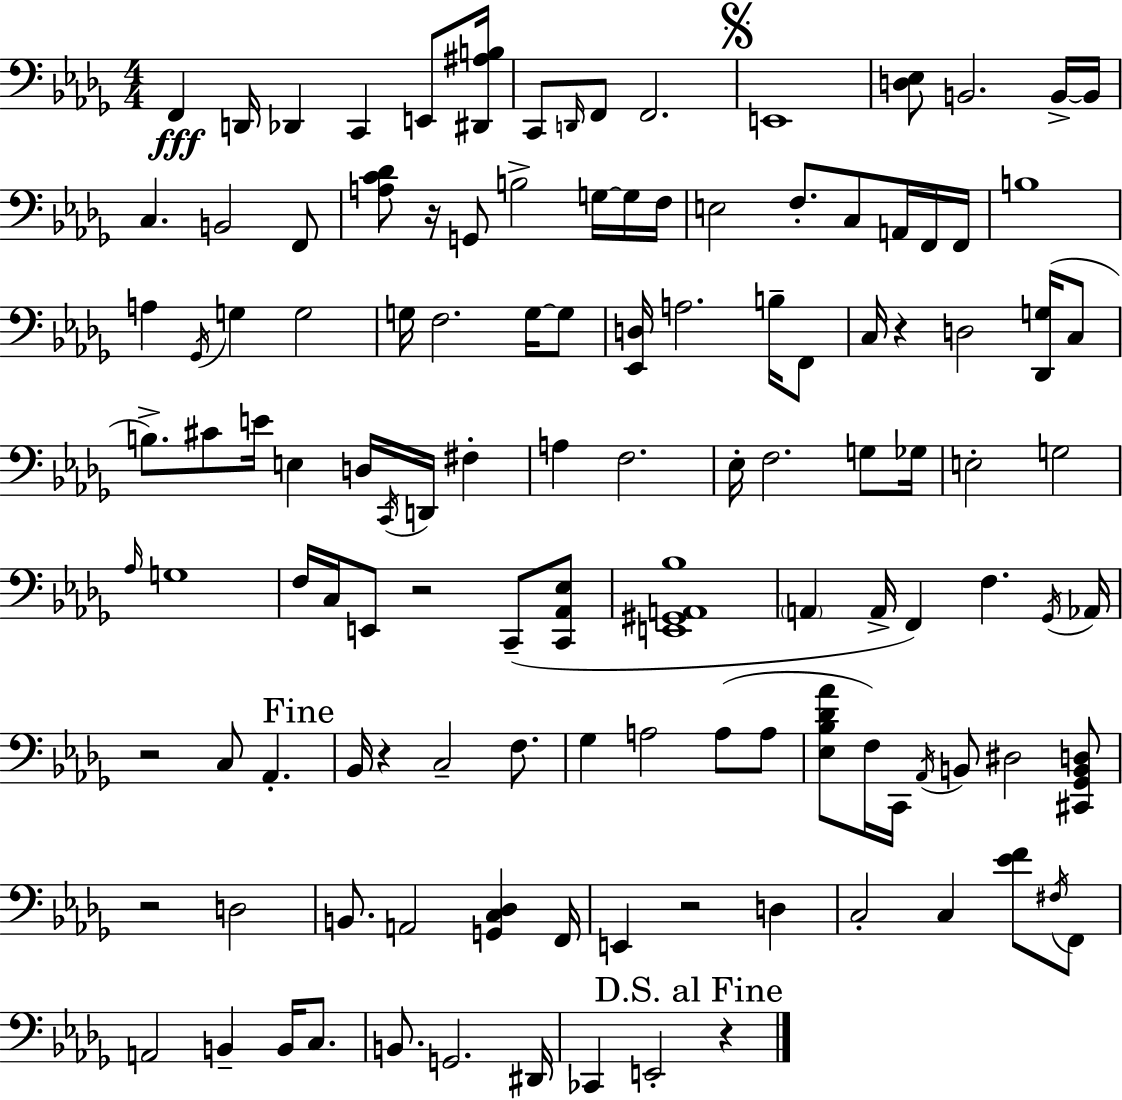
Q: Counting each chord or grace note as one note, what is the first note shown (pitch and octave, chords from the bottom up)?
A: F2